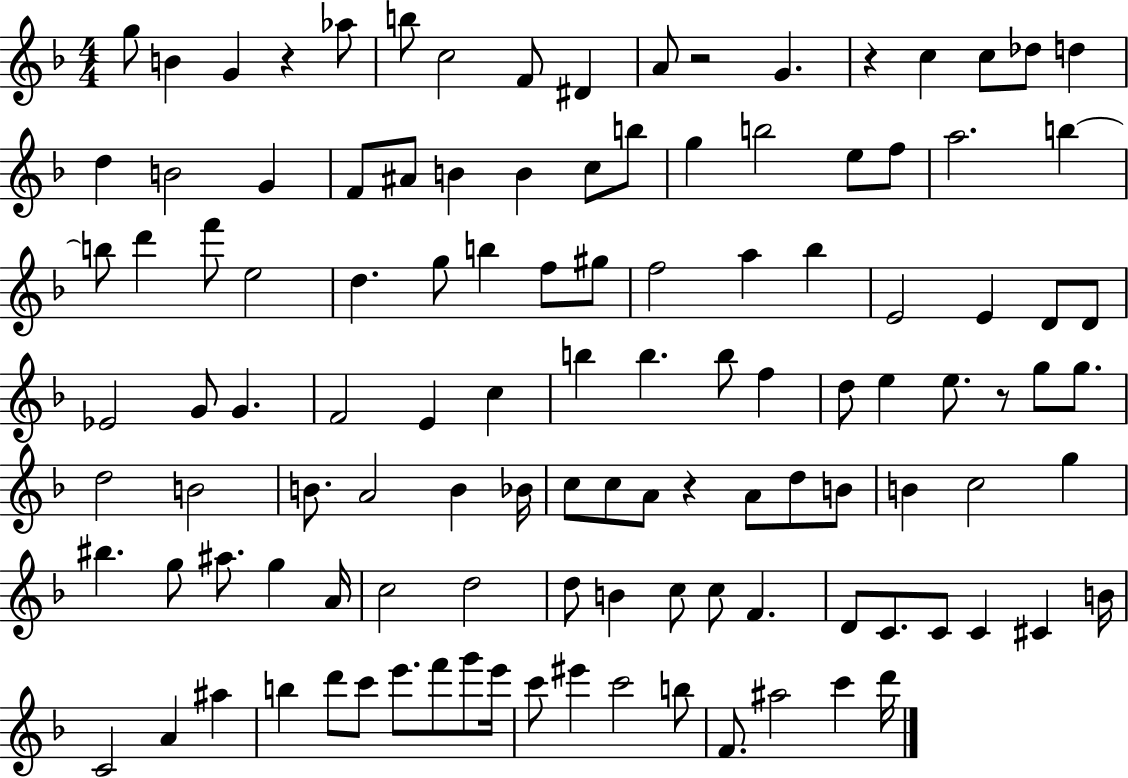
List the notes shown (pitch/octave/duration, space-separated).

G5/e B4/q G4/q R/q Ab5/e B5/e C5/h F4/e D#4/q A4/e R/h G4/q. R/q C5/q C5/e Db5/e D5/q D5/q B4/h G4/q F4/e A#4/e B4/q B4/q C5/e B5/e G5/q B5/h E5/e F5/e A5/h. B5/q B5/e D6/q F6/e E5/h D5/q. G5/e B5/q F5/e G#5/e F5/h A5/q Bb5/q E4/h E4/q D4/e D4/e Eb4/h G4/e G4/q. F4/h E4/q C5/q B5/q B5/q. B5/e F5/q D5/e E5/q E5/e. R/e G5/e G5/e. D5/h B4/h B4/e. A4/h B4/q Bb4/s C5/e C5/e A4/e R/q A4/e D5/e B4/e B4/q C5/h G5/q B#5/q. G5/e A#5/e. G5/q A4/s C5/h D5/h D5/e B4/q C5/e C5/e F4/q. D4/e C4/e. C4/e C4/q C#4/q B4/s C4/h A4/q A#5/q B5/q D6/e C6/e E6/e. F6/e G6/e E6/s C6/e E#6/q C6/h B5/e F4/e. A#5/h C6/q D6/s